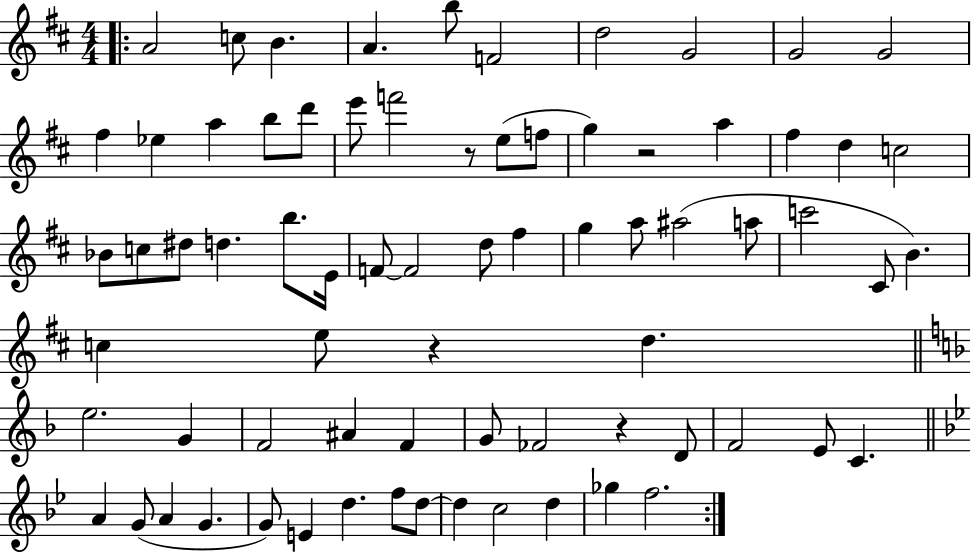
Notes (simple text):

A4/h C5/e B4/q. A4/q. B5/e F4/h D5/h G4/h G4/h G4/h F#5/q Eb5/q A5/q B5/e D6/e E6/e F6/h R/e E5/e F5/e G5/q R/h A5/q F#5/q D5/q C5/h Bb4/e C5/e D#5/e D5/q. B5/e. E4/s F4/e F4/h D5/e F#5/q G5/q A5/e A#5/h A5/e C6/h C#4/e B4/q. C5/q E5/e R/q D5/q. E5/h. G4/q F4/h A#4/q F4/q G4/e Fb4/h R/q D4/e F4/h E4/e C4/q. A4/q G4/e A4/q G4/q. G4/e E4/q D5/q. F5/e D5/e D5/q C5/h D5/q Gb5/q F5/h.